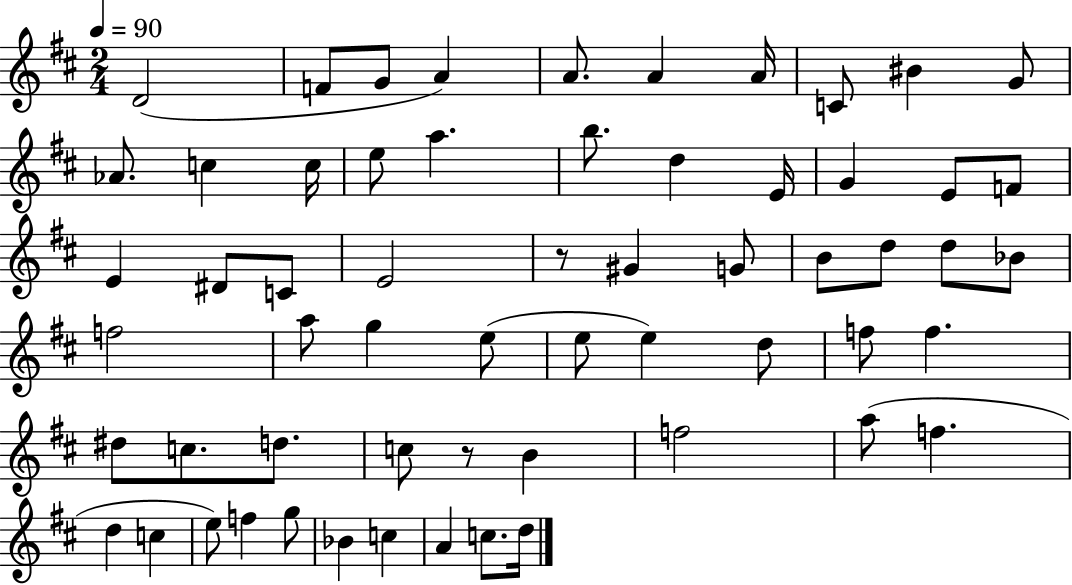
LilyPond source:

{
  \clef treble
  \numericTimeSignature
  \time 2/4
  \key d \major
  \tempo 4 = 90
  d'2( | f'8 g'8 a'4) | a'8. a'4 a'16 | c'8 bis'4 g'8 | \break aes'8. c''4 c''16 | e''8 a''4. | b''8. d''4 e'16 | g'4 e'8 f'8 | \break e'4 dis'8 c'8 | e'2 | r8 gis'4 g'8 | b'8 d''8 d''8 bes'8 | \break f''2 | a''8 g''4 e''8( | e''8 e''4) d''8 | f''8 f''4. | \break dis''8 c''8. d''8. | c''8 r8 b'4 | f''2 | a''8( f''4. | \break d''4 c''4 | e''8) f''4 g''8 | bes'4 c''4 | a'4 c''8. d''16 | \break \bar "|."
}